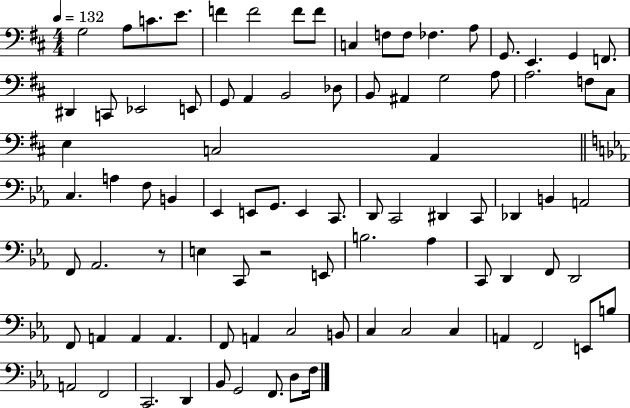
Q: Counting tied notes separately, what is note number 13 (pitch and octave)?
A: A3